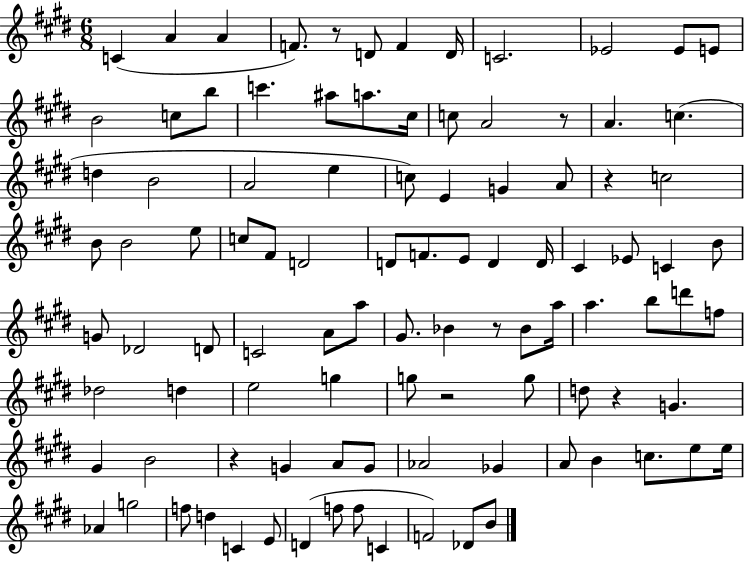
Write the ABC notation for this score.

X:1
T:
M:6/8
L:1/8
K:E
(=C2 A2 A2 | =F3/2) z =D =F2 =D/2 | =C6 | _E4 _E =E |
B4 =c b | =c'3 ^a =a3/2 ^c/2 | =c A4 z | A3 (=c3 |
=d2 B4 | A4 e2 | =c) E2 =G2 A | z2 =c4 |
B B4 e | =c F =D4 | =D =F3/2 E =D2 =D/2 | C2 _E =C2 B |
=G _D4 =D | =C4 A a | G3/2 _B2 z _B a/2 | a3 b =d' =f |
_d4 =d2 | e4 =g2 | =g z4 =g | =d z2 =G3 |
G2 B4 | z2 =G2 A =G | _A4 _G2 | A B2 =c3/2 e e/2 |
_A2 =g4 | =f =d2 =C2 E | (=D2 =f =f =C2 | =F4) _D B |]